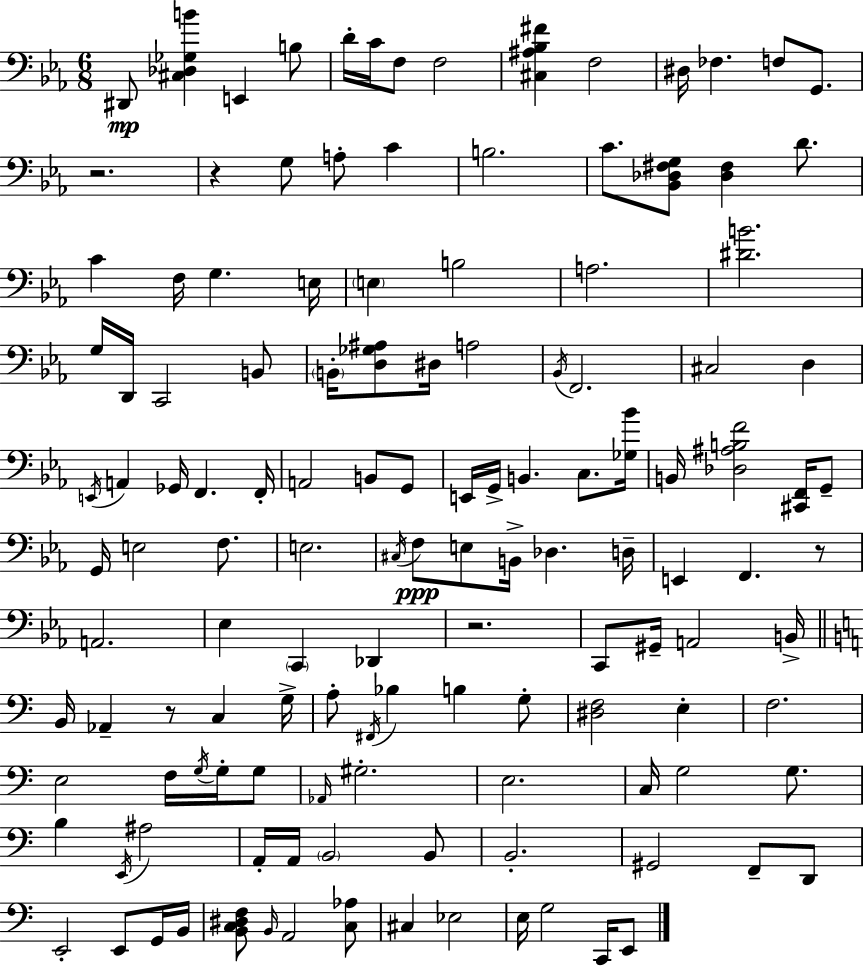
X:1
T:
M:6/8
L:1/8
K:Eb clef=bass
!mp!^D,, [^C,_D,_G,=B]2 =E,,2 =B, | .D/2 C/2 F, F,4 | [^C,^A,B,^F]2 =F,4 | ^D,/2 _F,3 =F, G,,3/2 |
z6 | z2 G, .=A, C2 | =B,6 | C3/2 [B,,_D,^F,G,] [_D,^F,]2 =D3/2 |
C2 F,/2 G,3 =E,/2 | =E,2 =B,4 | =A,6 | [^D=B]6 |
G,/2 D,,/2 C,,4 =B,, | .=B,,/2 [D,_G,^A,] ^D,/2 =A,4 | {/B,,/2} F,,6 | ^C,4 D,2 |
{/=E,,/2} =A,,2 _G,,/2 F,,3 .F,,/2 | =A,,4 =B,, G,, | =E,,/2 !accent!G,,/2 =B,,3 C,3/2 [_G,_B]/2 | =B,,/2 [_D,^A,=B,F]4 [^C,,F,,]/2 !tenuto!G,, |
G,,/2 =E,4 F,3/2 | =E,6 | {/^C,/2} !ppp!F, =E, !accent!=B,,/2 _D,3 !tenuto!=D,/2 | =E,,2 F,,3 z |
=A,,6 | E,2 C,,2 _D,,2 | z6 | C,, !tenuto!^G,,/2 =A,,4 !accent!=B,,/2 ||
K:C clef=bass
B,,/2 !tenuto!_A,,2 z C,2 !accent!G,/2 | .A, {/^F,,/2} _B,2 =B,2 .G, | [^D,F,]4 .E,2 | F,6 |
E,4 F,/2 {/G,/2} .G,/2 G, | {_A,,/2} .^G,6 | E,6 | C,/2 G,4 G,3/2 |
B,2 {/E,,/2} ^A,4 | .A,,/2 A,,/2 B,,4 B,, | .B,,6 | ^G,,4 !tenuto!F,, D,, |
.E,,4 E,, G,,/2 B,,/2 | [B,,C,^D,F,] {B,,/2} A,,4 [C,_A,] | ^C,2 _E,4 | E,/2 G,4 C,,/2 E,, |]